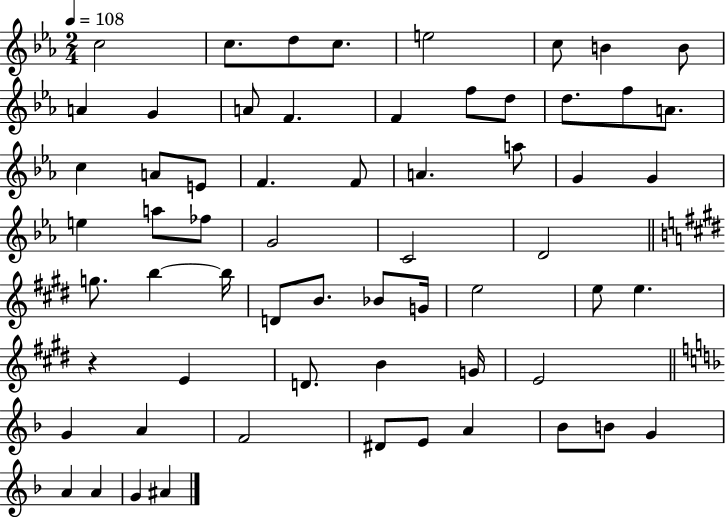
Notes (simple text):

C5/h C5/e. D5/e C5/e. E5/h C5/e B4/q B4/e A4/q G4/q A4/e F4/q. F4/q F5/e D5/e D5/e. F5/e A4/e. C5/q A4/e E4/e F4/q. F4/e A4/q. A5/e G4/q G4/q E5/q A5/e Fb5/e G4/h C4/h D4/h G5/e. B5/q B5/s D4/e B4/e. Bb4/e G4/s E5/h E5/e E5/q. R/q E4/q D4/e. B4/q G4/s E4/h G4/q A4/q F4/h D#4/e E4/e A4/q Bb4/e B4/e G4/q A4/q A4/q G4/q A#4/q